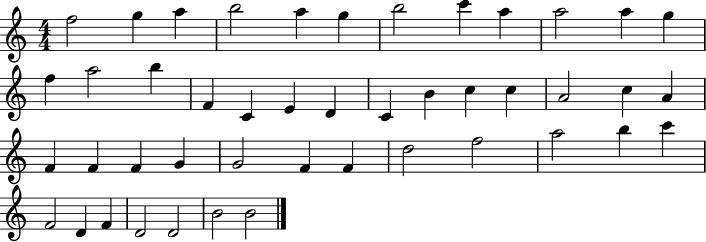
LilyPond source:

{
  \clef treble
  \numericTimeSignature
  \time 4/4
  \key c \major
  f''2 g''4 a''4 | b''2 a''4 g''4 | b''2 c'''4 a''4 | a''2 a''4 g''4 | \break f''4 a''2 b''4 | f'4 c'4 e'4 d'4 | c'4 b'4 c''4 c''4 | a'2 c''4 a'4 | \break f'4 f'4 f'4 g'4 | g'2 f'4 f'4 | d''2 f''2 | a''2 b''4 c'''4 | \break f'2 d'4 f'4 | d'2 d'2 | b'2 b'2 | \bar "|."
}